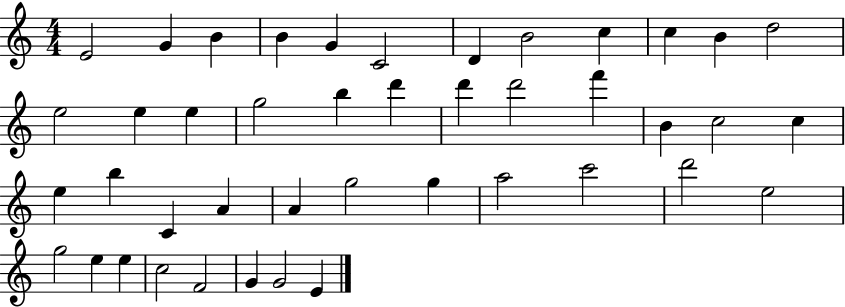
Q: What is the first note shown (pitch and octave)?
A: E4